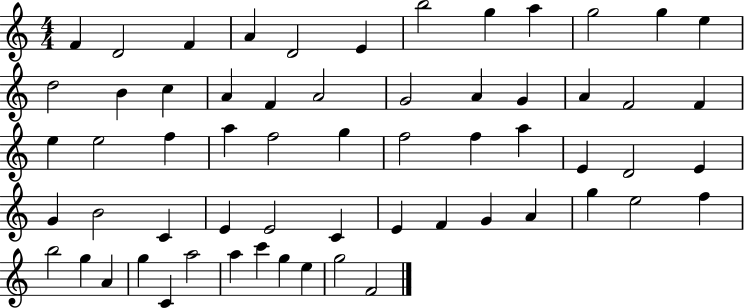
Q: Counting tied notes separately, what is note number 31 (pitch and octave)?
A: F5